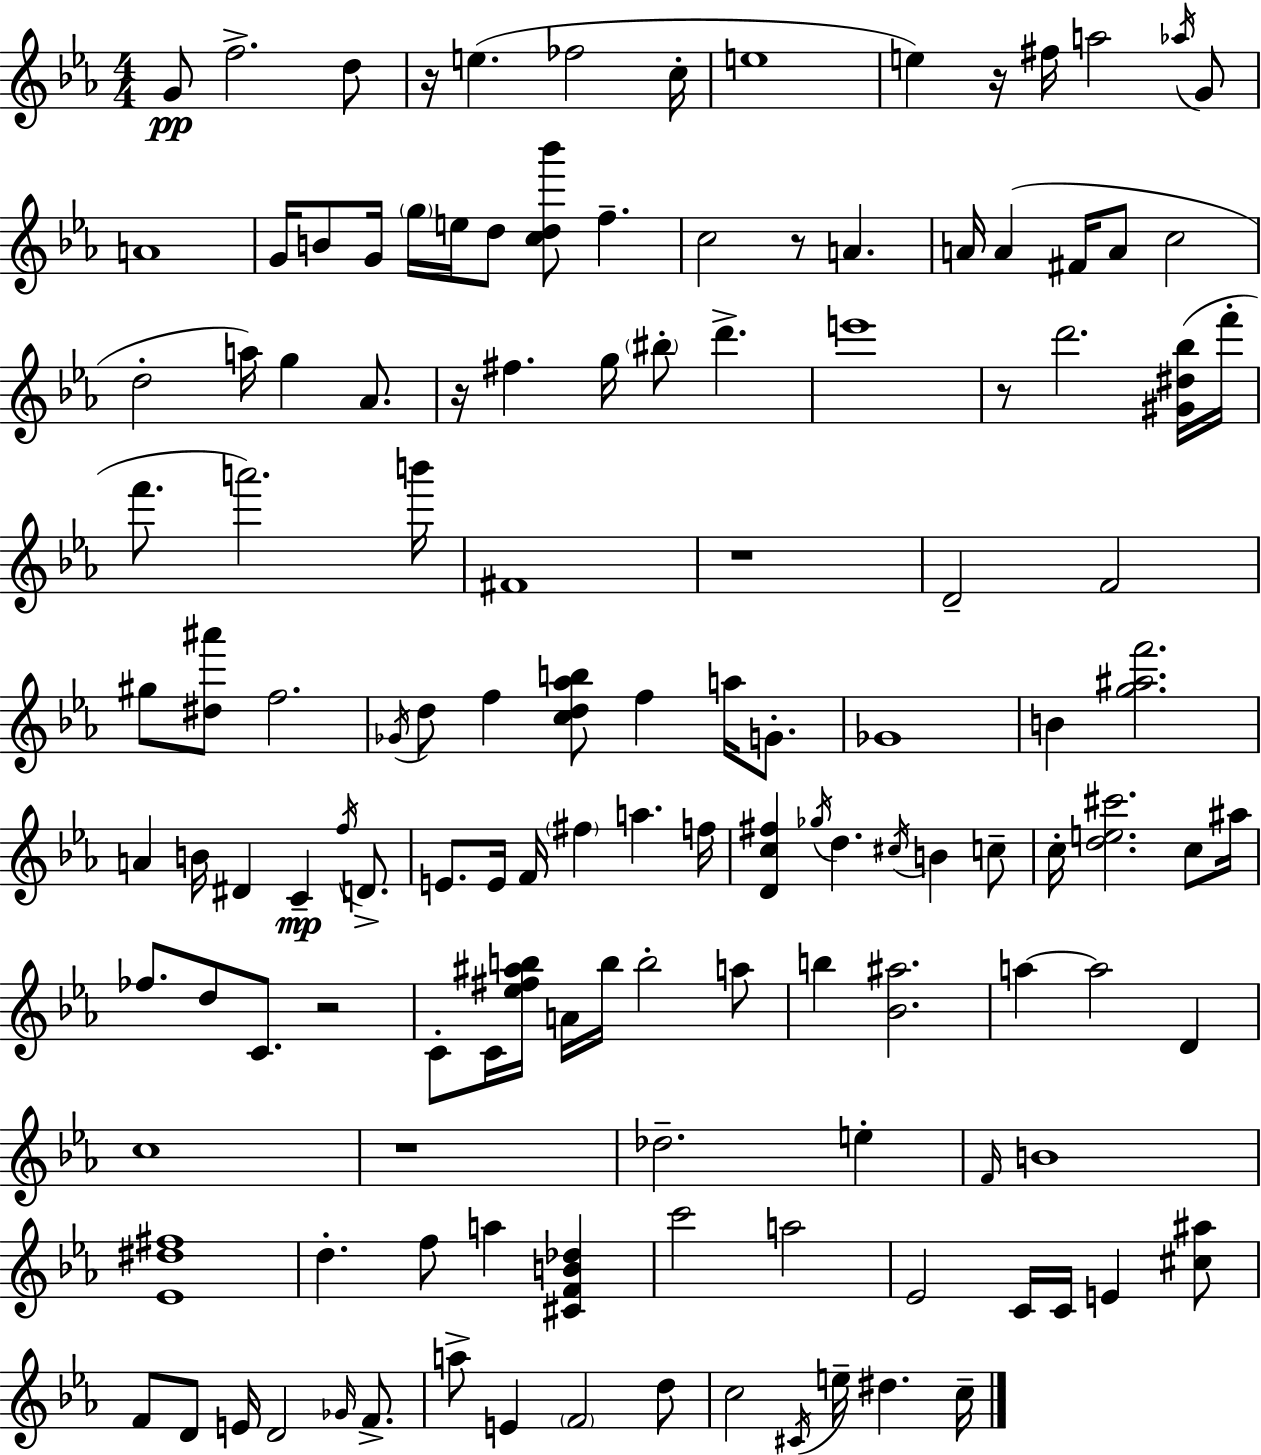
{
  \clef treble
  \numericTimeSignature
  \time 4/4
  \key ees \major
  g'8\pp f''2.-> d''8 | r16 e''4.( fes''2 c''16-. | e''1 | e''4) r16 fis''16 a''2 \acciaccatura { aes''16 } g'8 | \break a'1 | g'16 b'8 g'16 \parenthesize g''16 e''16 d''8 <c'' d'' bes'''>8 f''4.-- | c''2 r8 a'4. | a'16 a'4( fis'16 a'8 c''2 | \break d''2-. a''16) g''4 aes'8. | r16 fis''4. g''16 \parenthesize bis''8-. d'''4.-> | e'''1 | r8 d'''2. <gis' dis'' bes''>16( f'''16-. | \break f'''8. a'''2.) b'''16 | fis'1 | r1 | d'2-- f'2 | \break gis''8 <dis'' ais'''>8 f''2. | \acciaccatura { ges'16 } d''8 f''4 <c'' d'' aes'' b''>8 f''4 a''16 g'8.-. | ges'1 | b'4 <g'' ais'' f'''>2. | \break a'4 b'16 dis'4 c'4--\mp \acciaccatura { f''16 } d'8.-> | e'8. e'16 f'16 \parenthesize fis''4 a''4. f''16 | <d' c'' fis''>4 \acciaccatura { ges''16 } d''4. \acciaccatura { cis''16 } b'4 c''8-- | c''16-. <d'' e'' cis'''>2. c''8 ais''16 | \break fes''8. d''8 c'8. r2 | c'8-. c'16 <ees'' fis'' ais'' b''>16 a'16 b''16 b''2-. a''8 | b''4 <bes' ais''>2. | a''4~ a''2 d'4 | \break c''1 | r1 | des''2.-- e''4-. | \grace { f'16 } b'1 | \break <ees' dis'' fis''>1 | d''4.-. f''8 a''4 <cis' f' b' des''>4 | c'''2 a''2 | ees'2 c'16 c'16 e'4 <cis'' ais''>8 | \break f'8 d'8 e'16 d'2 \grace { ges'16 } f'8.-> | a''8-> e'4 \parenthesize f'2 d''8 | c''2 \acciaccatura { cis'16 } e''16-- dis''4. c''16-- | \bar "|."
}